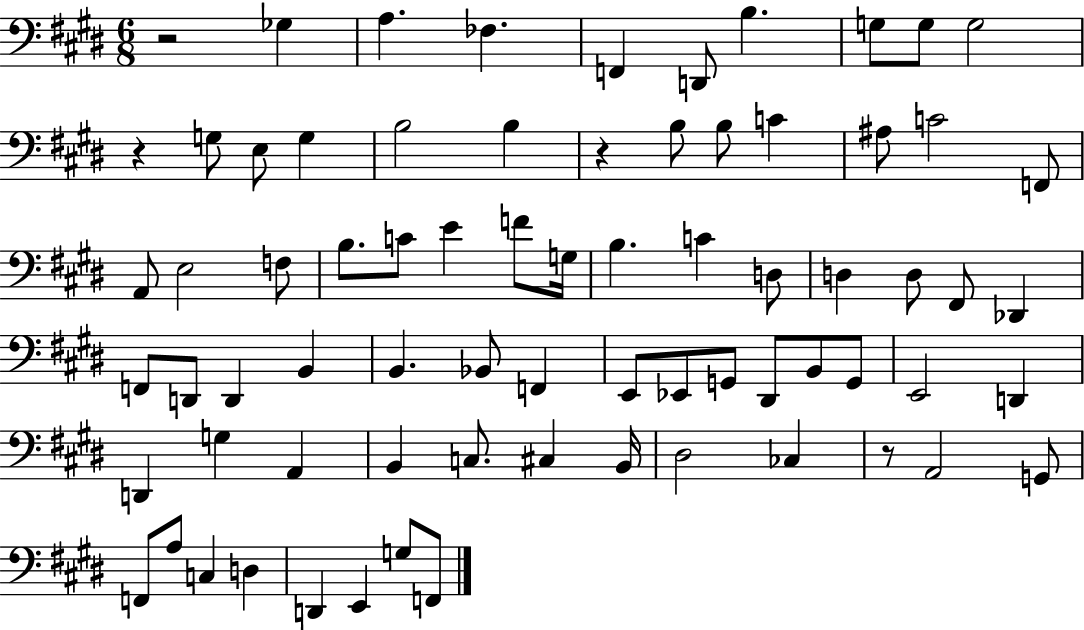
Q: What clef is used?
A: bass